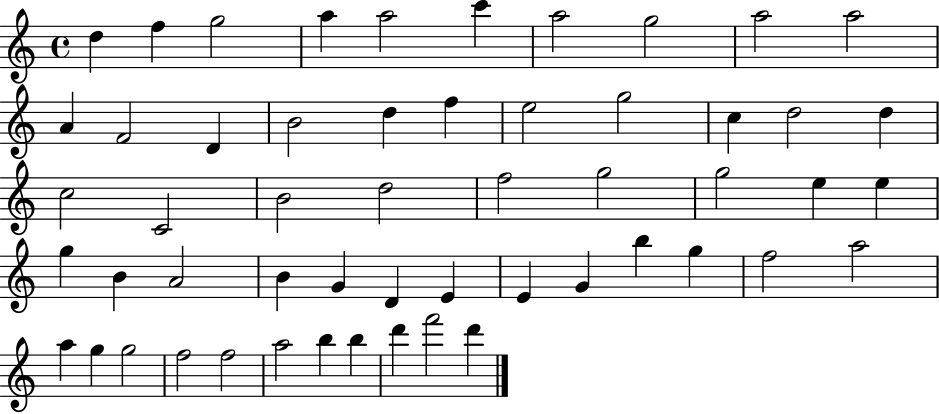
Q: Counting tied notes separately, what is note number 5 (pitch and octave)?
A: A5